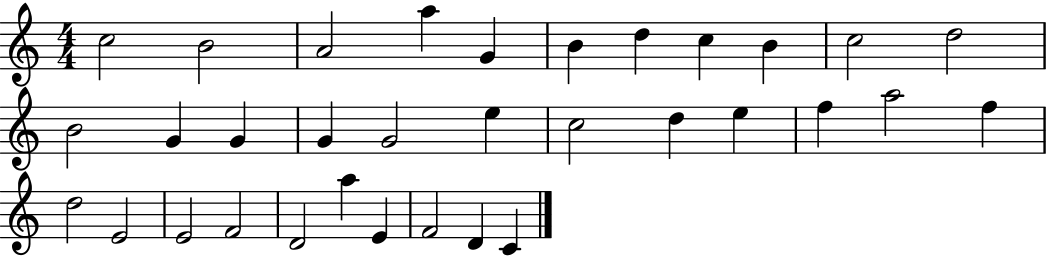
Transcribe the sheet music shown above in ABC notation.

X:1
T:
M:4/4
L:1/8
K:C
c4 B4 | A4 a2 G2 | B2 d2 c2 B2 | c4 d4 |
B4 G2 G2 | G2 G4 e2 | c4 d2 e2 | f2 a4 f2 |
d4 E4 | E4 F4 | D4 a2 E2 | F4 D2 C2 |]